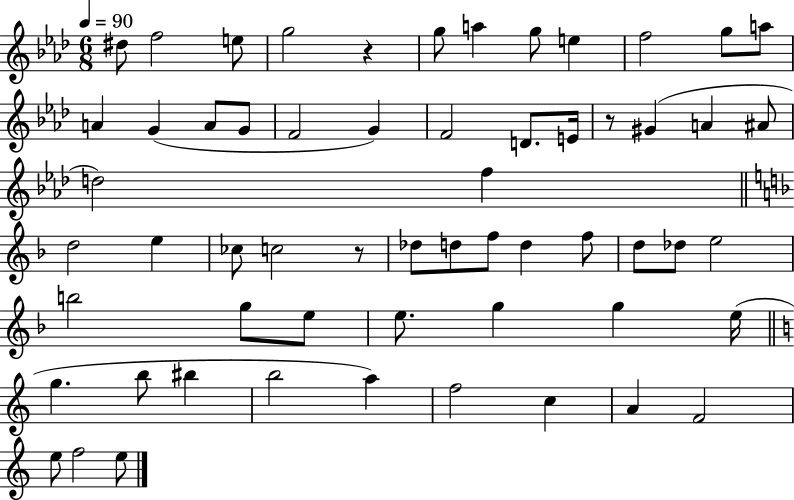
{
  \clef treble
  \numericTimeSignature
  \time 6/8
  \key aes \major
  \tempo 4 = 90
  dis''8 f''2 e''8 | g''2 r4 | g''8 a''4 g''8 e''4 | f''2 g''8 a''8 | \break a'4 g'4( a'8 g'8 | f'2 g'4) | f'2 d'8. e'16 | r8 gis'4( a'4 ais'8 | \break d''2) f''4 | \bar "||" \break \key f \major d''2 e''4 | ces''8 c''2 r8 | des''8 d''8 f''8 d''4 f''8 | d''8 des''8 e''2 | \break b''2 g''8 e''8 | e''8. g''4 g''4 e''16( | \bar "||" \break \key a \minor g''4. b''8 bis''4 | b''2 a''4) | f''2 c''4 | a'4 f'2 | \break e''8 f''2 e''8 | \bar "|."
}